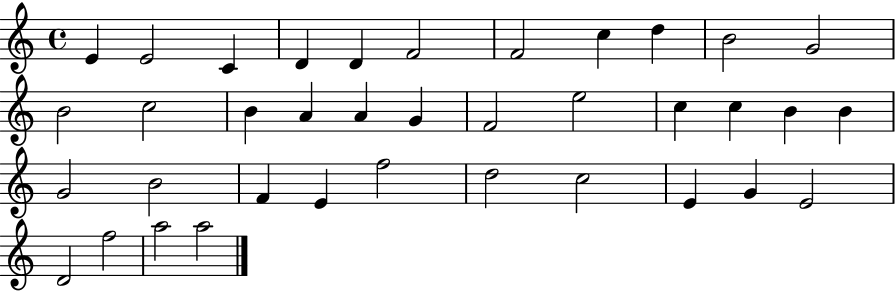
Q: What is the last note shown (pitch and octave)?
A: A5